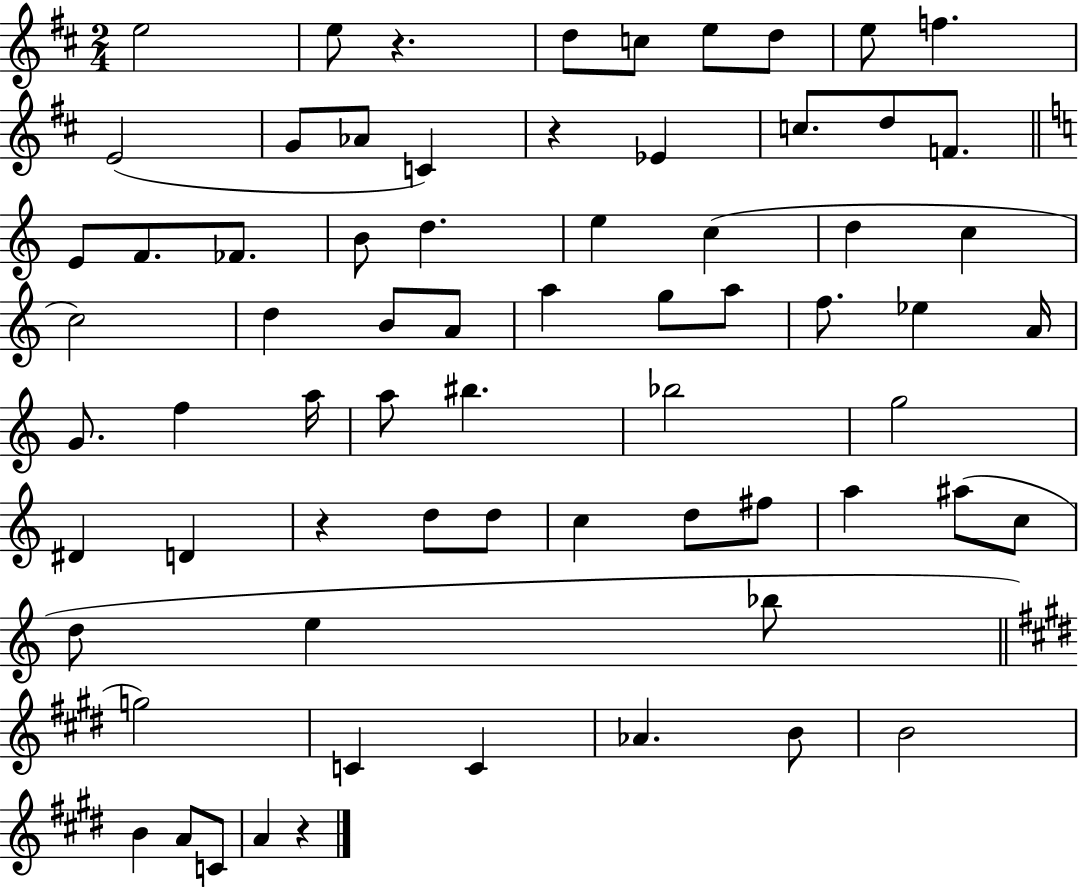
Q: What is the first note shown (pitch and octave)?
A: E5